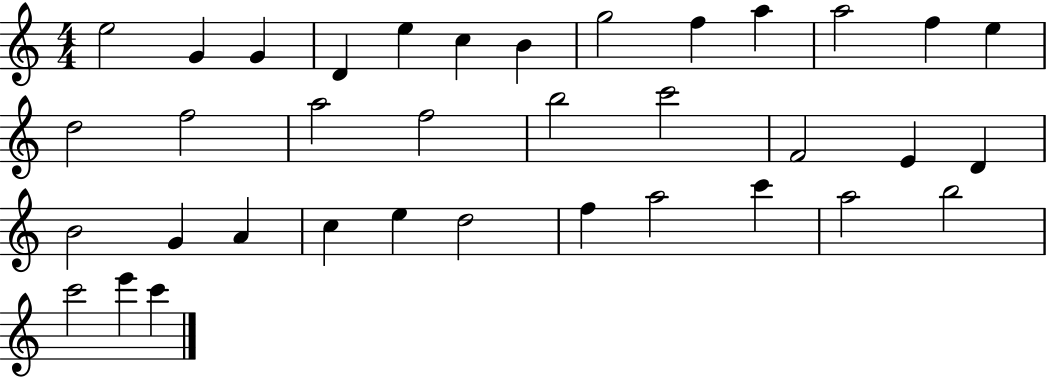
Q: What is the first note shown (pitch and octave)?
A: E5